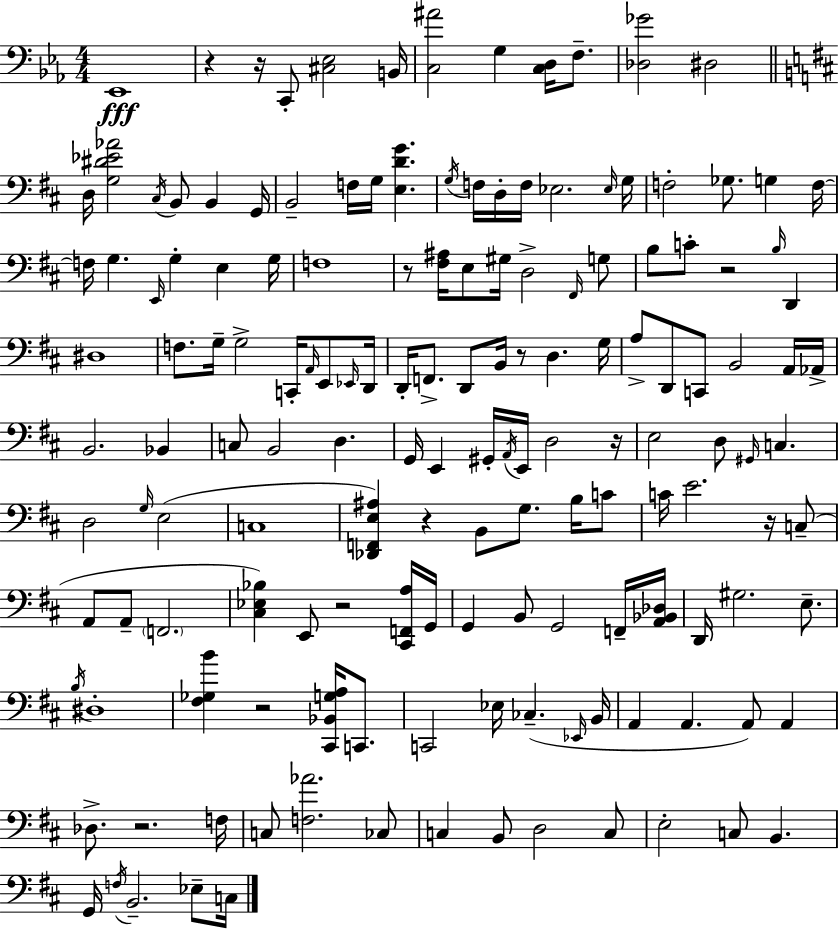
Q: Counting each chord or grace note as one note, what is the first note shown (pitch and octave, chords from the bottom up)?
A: Eb2